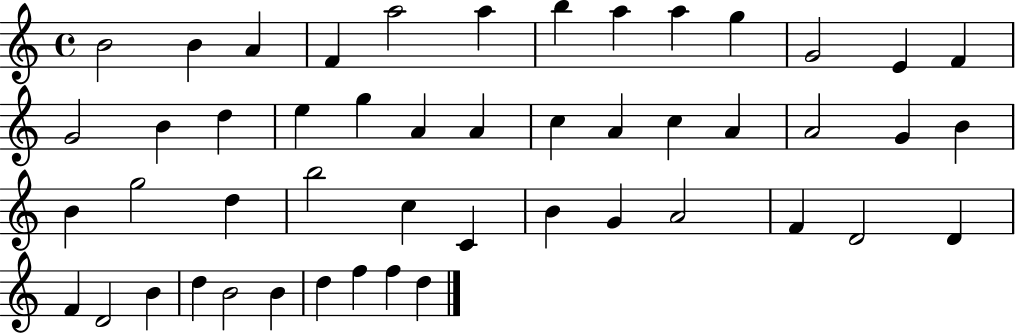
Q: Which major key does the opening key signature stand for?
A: C major